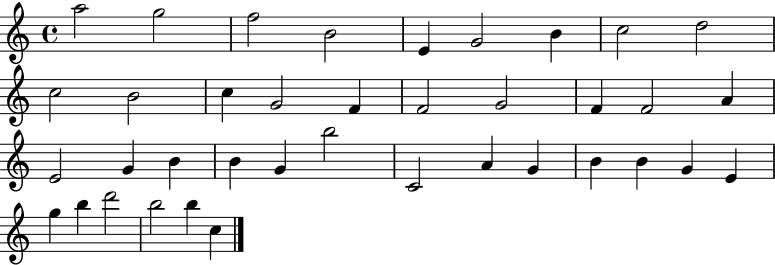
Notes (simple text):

A5/h G5/h F5/h B4/h E4/q G4/h B4/q C5/h D5/h C5/h B4/h C5/q G4/h F4/q F4/h G4/h F4/q F4/h A4/q E4/h G4/q B4/q B4/q G4/q B5/h C4/h A4/q G4/q B4/q B4/q G4/q E4/q G5/q B5/q D6/h B5/h B5/q C5/q